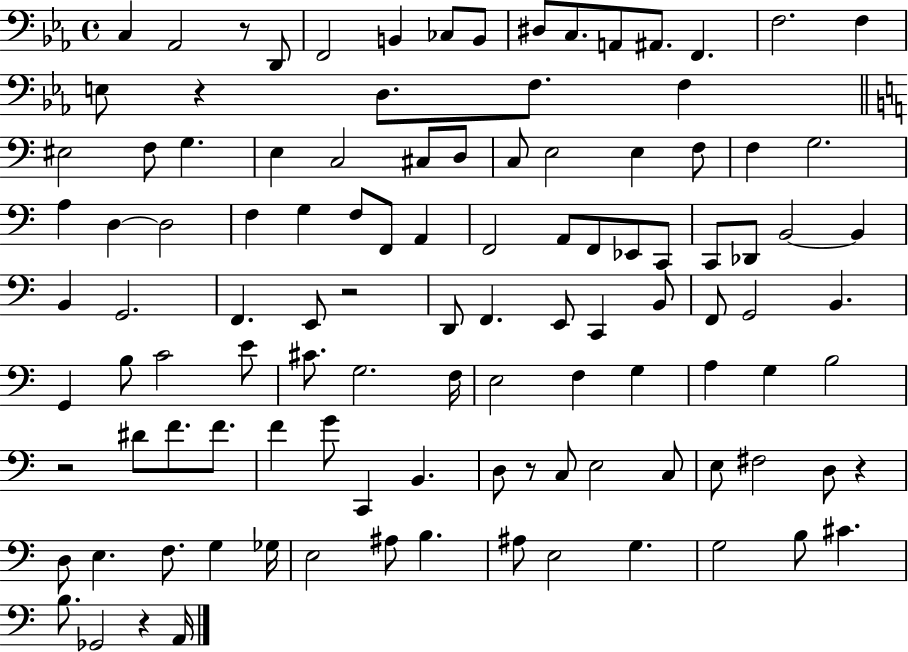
C3/q Ab2/h R/e D2/e F2/h B2/q Cb3/e B2/e D#3/e C3/e. A2/e A#2/e. F2/q. F3/h. F3/q E3/e R/q D3/e. F3/e. F3/q E#3/h F3/e G3/q. E3/q C3/h C#3/e D3/e C3/e E3/h E3/q F3/e F3/q G3/h. A3/q D3/q D3/h F3/q G3/q F3/e F2/e A2/q F2/h A2/e F2/e Eb2/e C2/e C2/e Db2/e B2/h B2/q B2/q G2/h. F2/q. E2/e R/h D2/e F2/q. E2/e C2/q B2/e F2/e G2/h B2/q. G2/q B3/e C4/h E4/e C#4/e. G3/h. F3/s E3/h F3/q G3/q A3/q G3/q B3/h R/h D#4/e F4/e. F4/e. F4/q G4/e C2/q B2/q. D3/e R/e C3/e E3/h C3/e E3/e F#3/h D3/e R/q D3/e E3/q. F3/e. G3/q Gb3/s E3/h A#3/e B3/q. A#3/e E3/h G3/q. G3/h B3/e C#4/q. B3/e. Gb2/h R/q A2/s